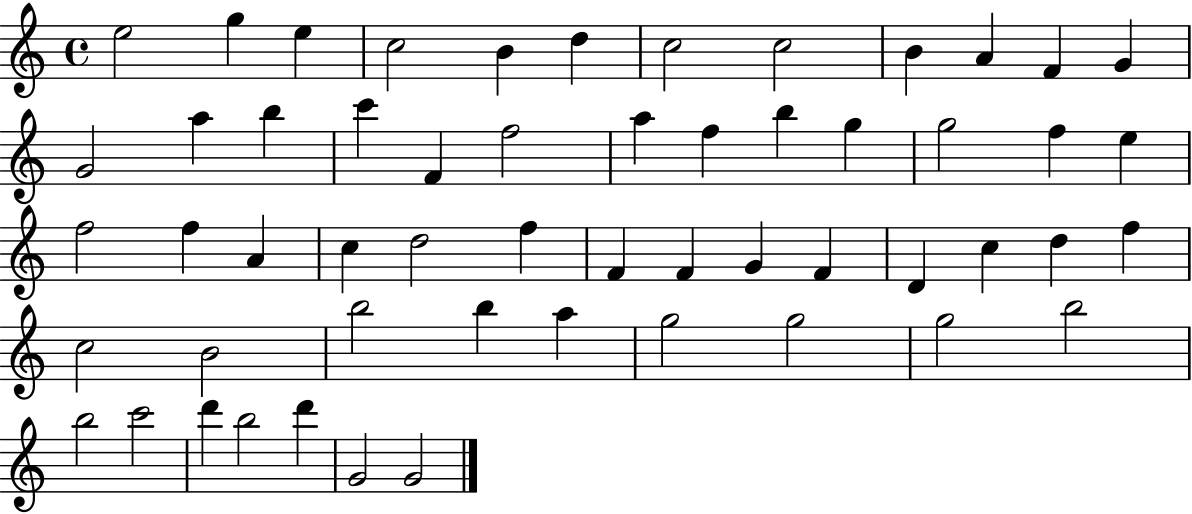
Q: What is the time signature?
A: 4/4